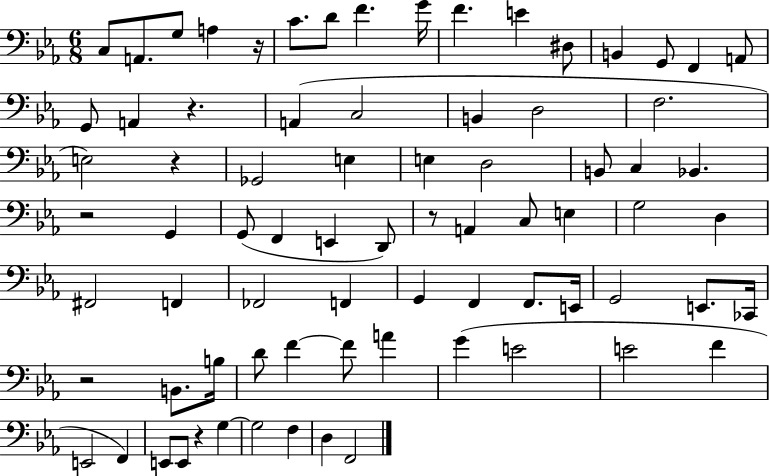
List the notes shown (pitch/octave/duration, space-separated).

C3/e A2/e. G3/e A3/q R/s C4/e. D4/e F4/q. G4/s F4/q. E4/q D#3/e B2/q G2/e F2/q A2/e G2/e A2/q R/q. A2/q C3/h B2/q D3/h F3/h. E3/h R/q Gb2/h E3/q E3/q D3/h B2/e C3/q Bb2/q. R/h G2/q G2/e F2/q E2/q D2/e R/e A2/q C3/e E3/q G3/h D3/q F#2/h F2/q Fb2/h F2/q G2/q F2/q F2/e. E2/s G2/h E2/e. Cb2/s R/h B2/e. B3/s D4/e F4/q F4/e A4/q G4/q E4/h E4/h F4/q E2/h F2/q E2/e E2/e R/q G3/q G3/h F3/q D3/q F2/h